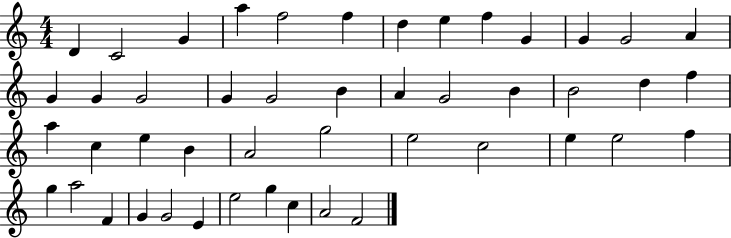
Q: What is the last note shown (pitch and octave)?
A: F4